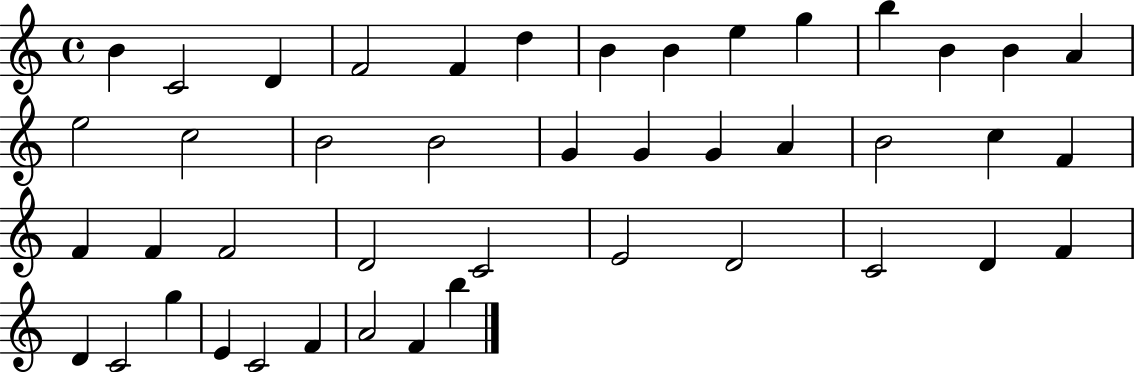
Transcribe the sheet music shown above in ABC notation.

X:1
T:
M:C
L:1/8
K:C
B2 C4 D2 | F4 F2 d2 | B2 B2 e2 g2 | b2 B2 B2 A2 |
e4 c4 | B4 B4 | G2 G2 G2 A2 | B4 c2 F2 |
F2 F2 F4 | D4 C4 | E4 D4 | C4 D2 F2 |
D2 C4 g2 | E2 C4 F2 | A4 F2 b2 |]